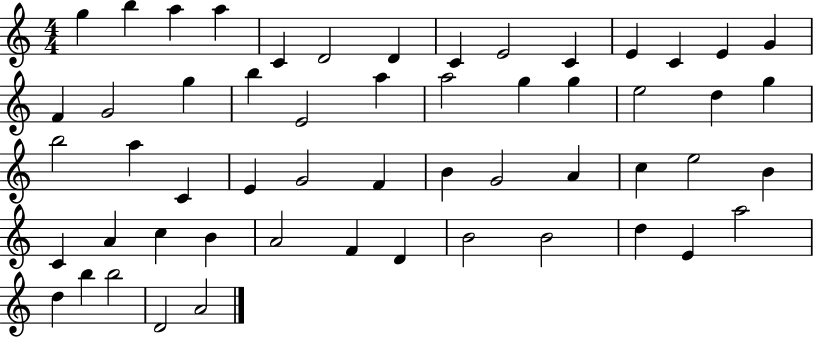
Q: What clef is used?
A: treble